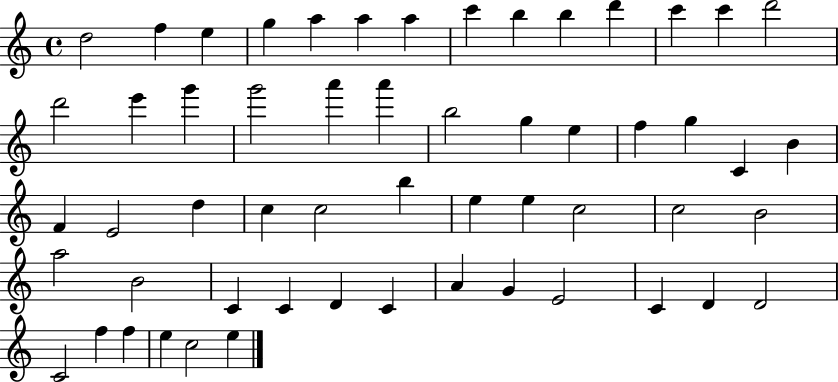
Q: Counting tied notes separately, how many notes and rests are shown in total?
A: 56